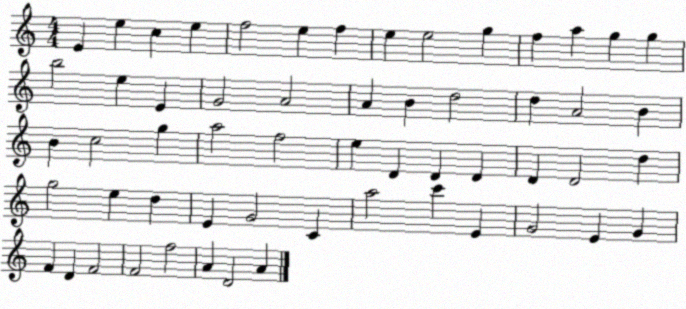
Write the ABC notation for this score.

X:1
T:
M:4/4
L:1/8
K:C
E2 e2 c2 e2 | f4 e2 f2 | e2 e4 g2 | f2 a2 g2 g2 |
b4 e2 E2 | G4 A4 | A2 B2 d4 | d2 A4 B2 |
B2 c4 g2 | a4 f4 | e2 D2 D2 D2 | D2 D4 d2 |
g4 e2 d2 | E2 G4 C2 | a4 c'2 E2 | G4 E2 G2 |
F2 D2 F4 | F4 f4 | A2 D4 A2 |]